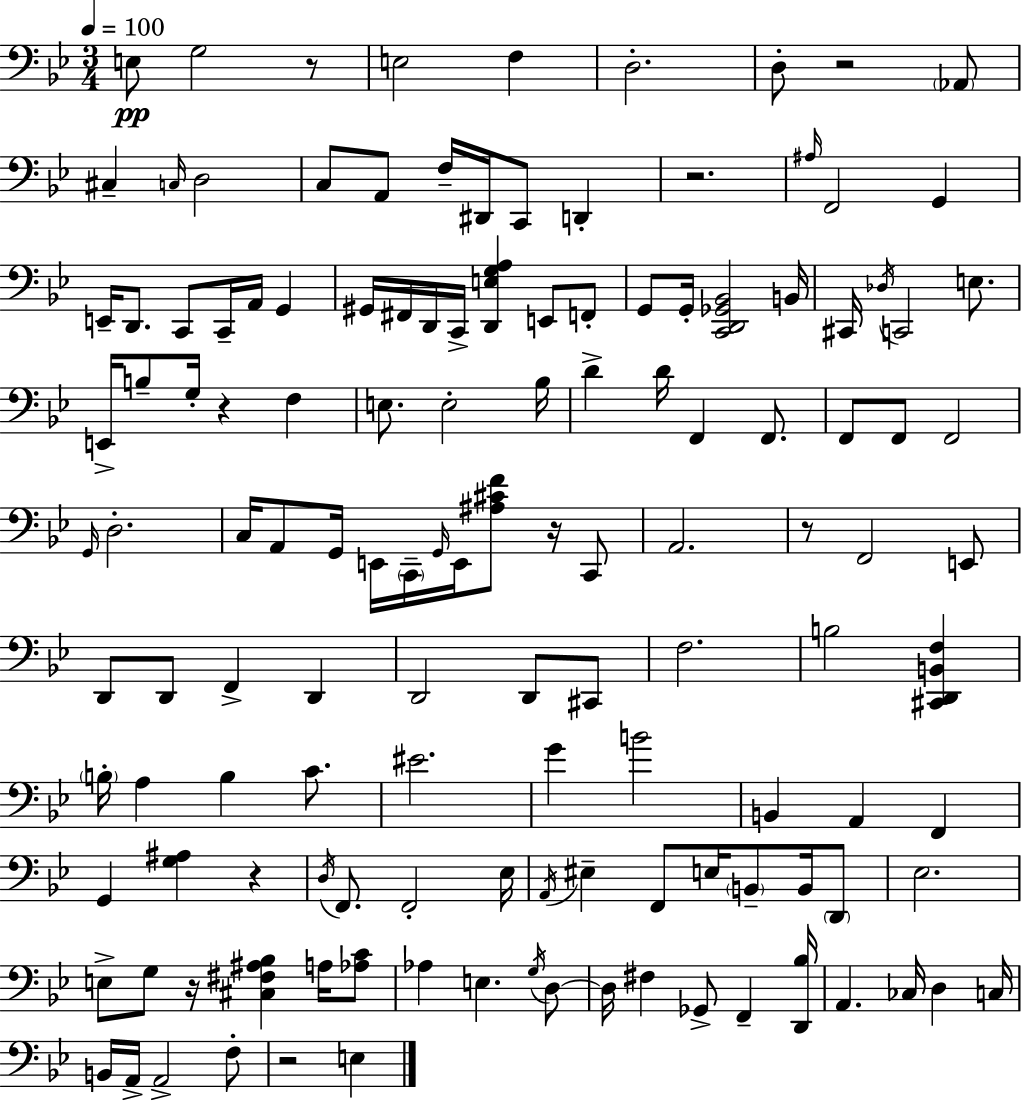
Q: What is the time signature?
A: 3/4